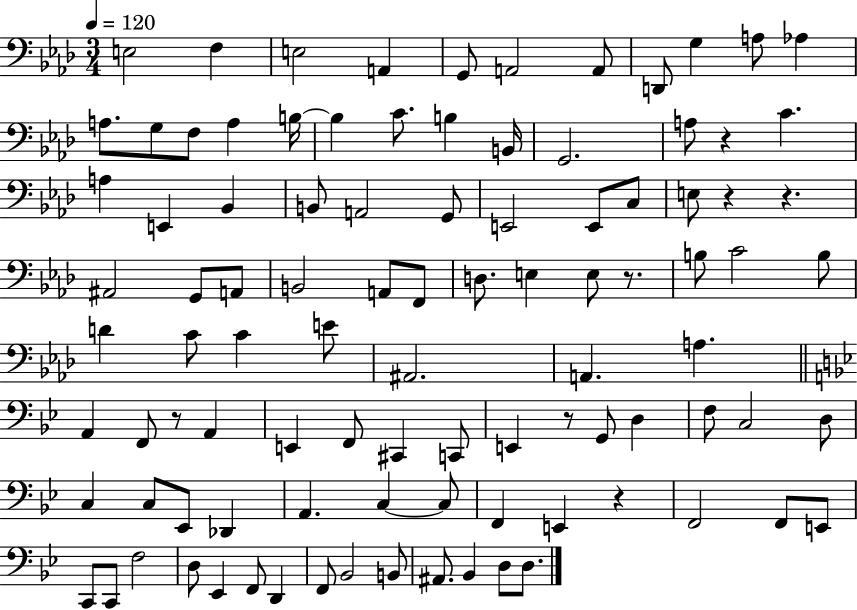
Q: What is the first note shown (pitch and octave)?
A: E3